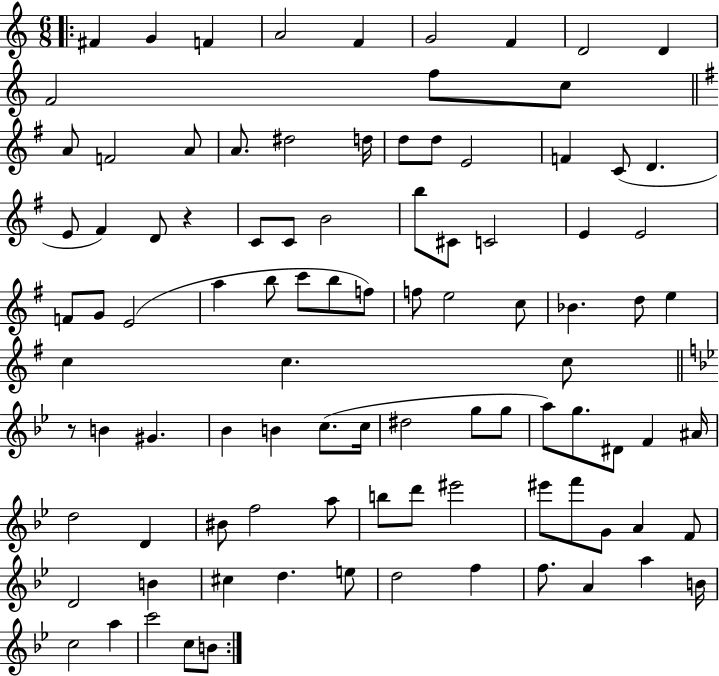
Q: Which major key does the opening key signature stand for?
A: C major